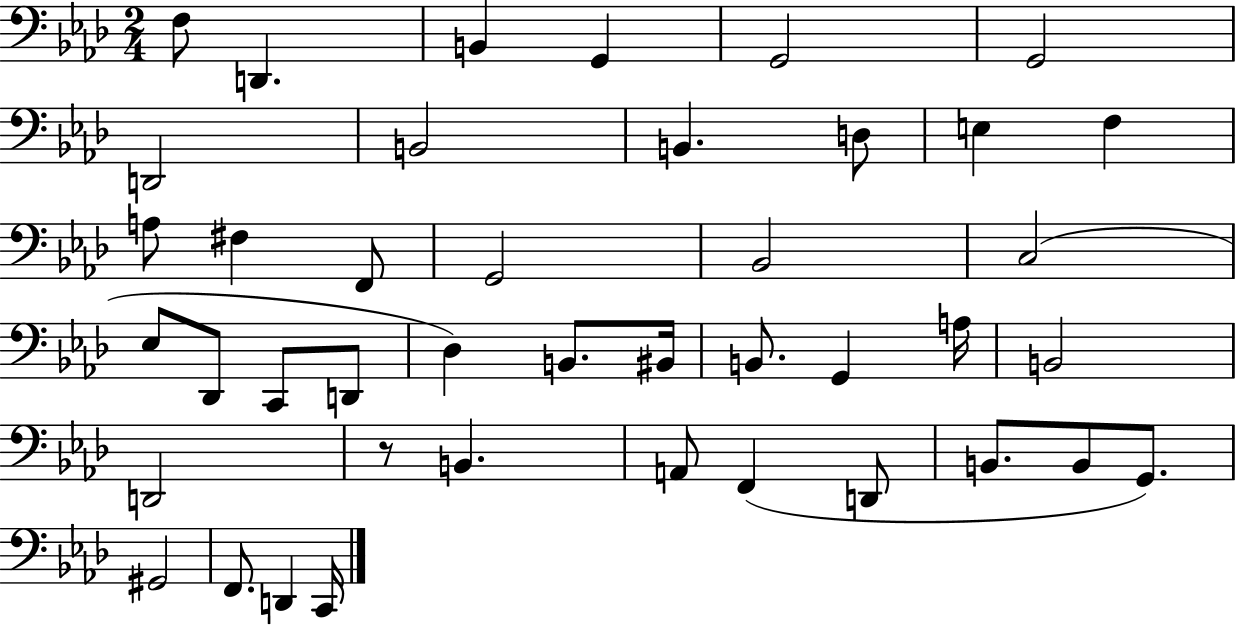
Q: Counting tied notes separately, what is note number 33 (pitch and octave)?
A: F2